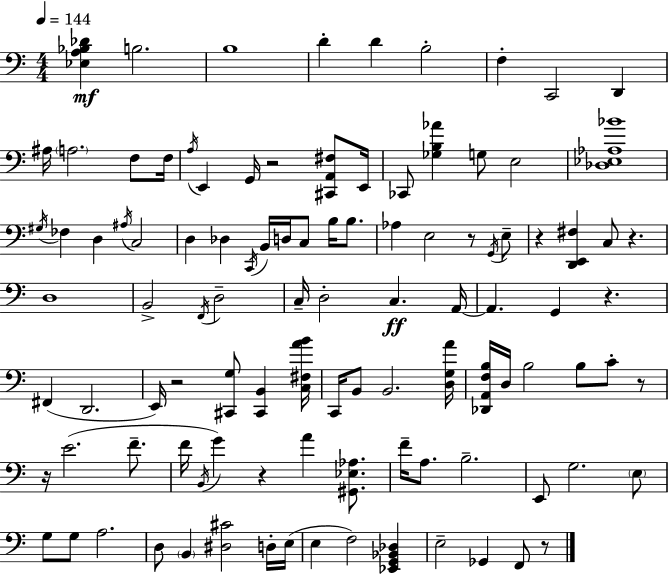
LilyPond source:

{
  \clef bass
  \numericTimeSignature
  \time 4/4
  \key c \major
  \tempo 4 = 144
  <ees a bes des'>4\mf b2. | b1 | d'4-. d'4 b2-. | f4-. c,2 d,4 | \break ais16 \parenthesize a2. f8 f16 | \acciaccatura { a16 } e,4 g,16 r2 <cis, a, fis>8 e,16 | ces,8 <ges b aes'>4 g8 e2 | <des ees aes bes'>1 | \break \acciaccatura { gis16 } fes4 d4 \acciaccatura { ais16 } c2 | d4 des4 \acciaccatura { c,16 } b,16 d16 c8 b16 b8. | aes4 e2 r8 \acciaccatura { g,16 } e8-- | r4 <d, e, fis>4 c8 r4. | \break d1 | b,2-> \acciaccatura { f,16 } d2-- | c16-- d2-. c4.\ff a,16~ | a,4. g,4 r4. | \break fis,4( d,2. | e,16) r2 <cis, g>8 <cis, b,>4 <c fis a' b'>16 | c,16 b,8 b,2. <d g a'>16 | <des, a, f b>16 d16 b2 b8 c'8-. r8 | \break r16 e'2.( f'8.-- | f'16 \acciaccatura { b,16 }) g'4 r4 a'4 <gis, ees aes>8. | f'16-- a8. b2.-- | e,8 g2. \parenthesize e8 | \break g8 g8 a2. | d8 \parenthesize b,4 <dis cis'>2 d16-. e16( | e4 f2) <ees, g, bes, des>4 | e2-- ges,4 f,8 r8 | \break \bar "|."
}